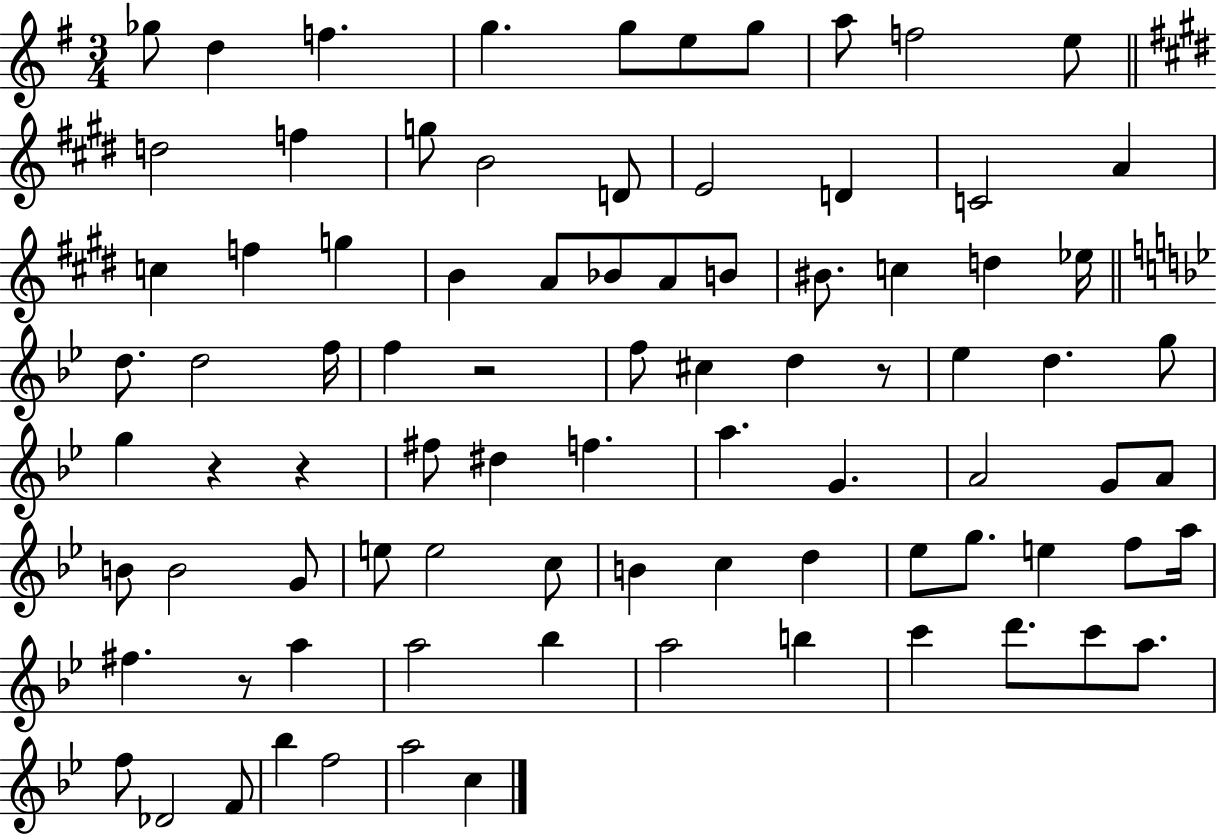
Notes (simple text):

Gb5/e D5/q F5/q. G5/q. G5/e E5/e G5/e A5/e F5/h E5/e D5/h F5/q G5/e B4/h D4/e E4/h D4/q C4/h A4/q C5/q F5/q G5/q B4/q A4/e Bb4/e A4/e B4/e B#4/e. C5/q D5/q Eb5/s D5/e. D5/h F5/s F5/q R/h F5/e C#5/q D5/q R/e Eb5/q D5/q. G5/e G5/q R/q R/q F#5/e D#5/q F5/q. A5/q. G4/q. A4/h G4/e A4/e B4/e B4/h G4/e E5/e E5/h C5/e B4/q C5/q D5/q Eb5/e G5/e. E5/q F5/e A5/s F#5/q. R/e A5/q A5/h Bb5/q A5/h B5/q C6/q D6/e. C6/e A5/e. F5/e Db4/h F4/e Bb5/q F5/h A5/h C5/q